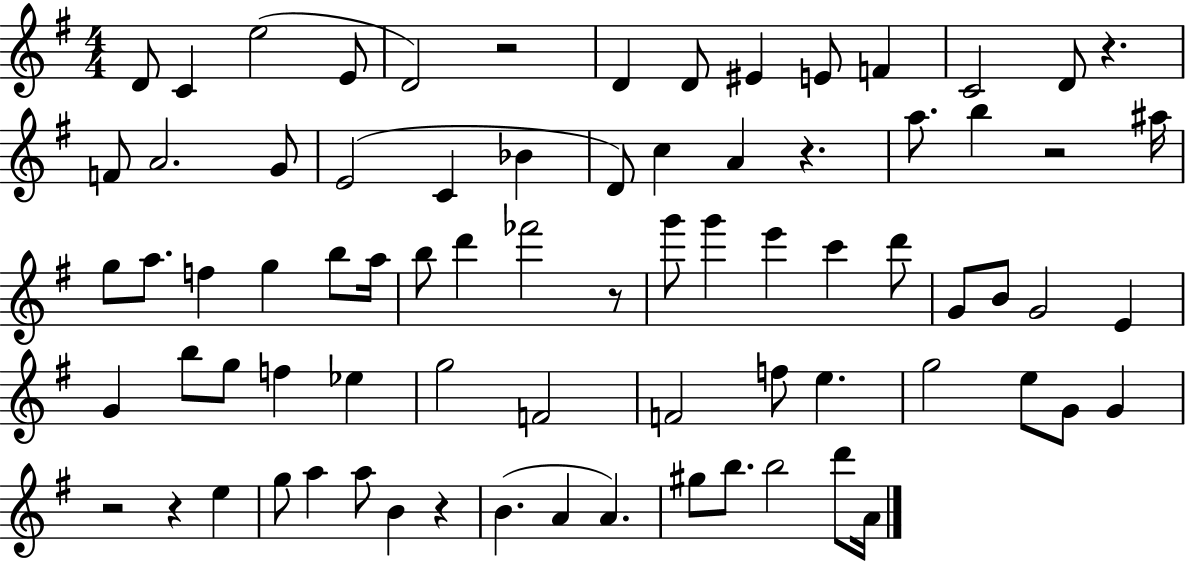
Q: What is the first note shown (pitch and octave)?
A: D4